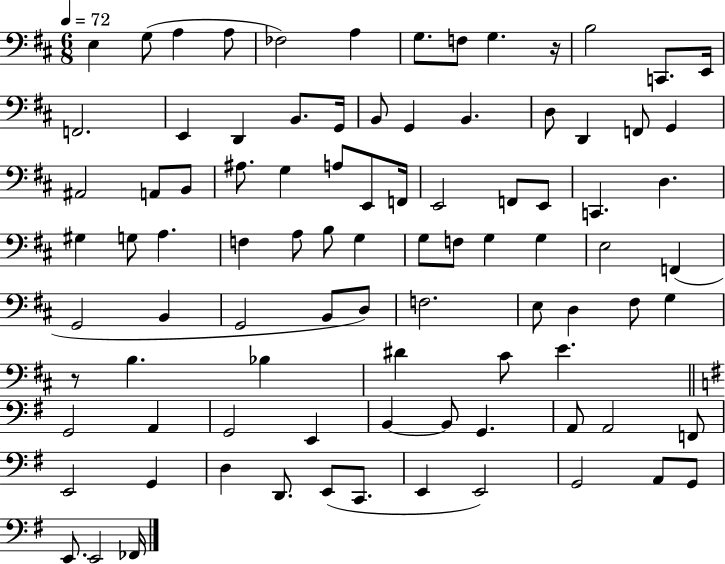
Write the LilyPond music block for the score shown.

{
  \clef bass
  \numericTimeSignature
  \time 6/8
  \key d \major
  \tempo 4 = 72
  e4 g8( a4 a8 | fes2) a4 | g8. f8 g4. r16 | b2 c,8. e,16 | \break f,2. | e,4 d,4 b,8. g,16 | b,8 g,4 b,4. | d8 d,4 f,8 g,4 | \break ais,2 a,8 b,8 | ais8. g4 a8 e,8 f,16 | e,2 f,8 e,8 | c,4. d4. | \break gis4 g8 a4. | f4 a8 b8 g4 | g8 f8 g4 g4 | e2 f,4( | \break g,2 b,4 | g,2 b,8 d8) | f2. | e8 d4 fis8 g4 | \break r8 b4. bes4 | dis'4 cis'8 e'4. | \bar "||" \break \key g \major g,2 a,4 | g,2 e,4 | b,4~ b,8 g,4. | a,8 a,2 f,8 | \break e,2 g,4 | d4 d,8. e,8( c,8. | e,4 e,2) | g,2 a,8 g,8 | \break e,8. e,2 fes,16 | \bar "|."
}